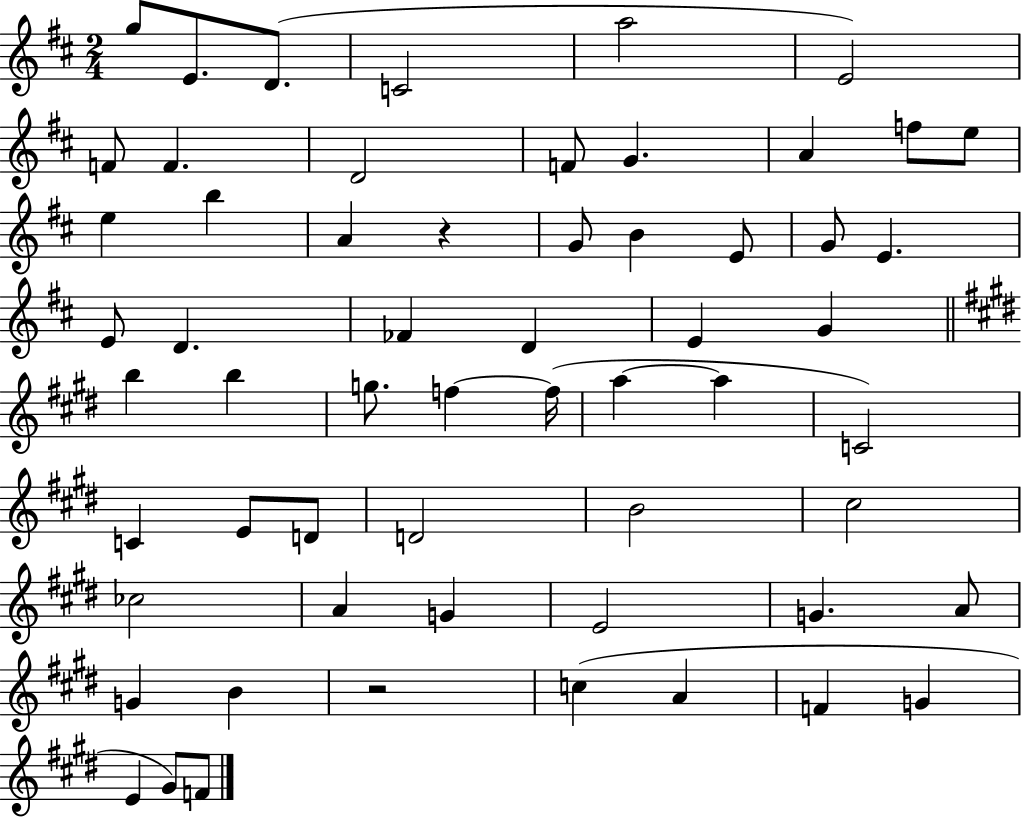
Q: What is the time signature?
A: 2/4